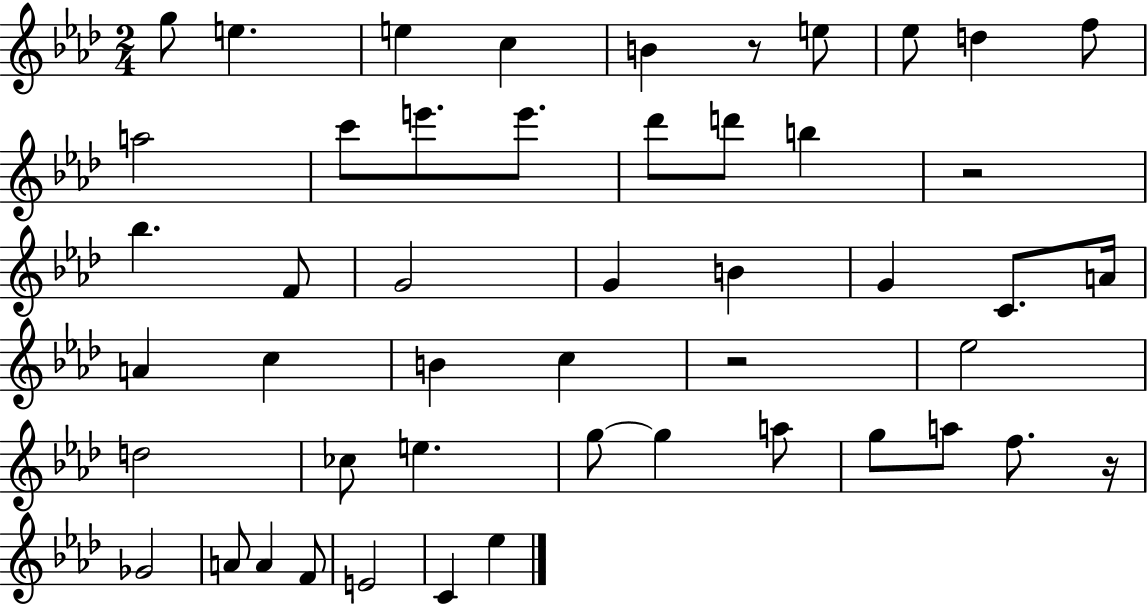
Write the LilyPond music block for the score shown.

{
  \clef treble
  \numericTimeSignature
  \time 2/4
  \key aes \major
  g''8 e''4. | e''4 c''4 | b'4 r8 e''8 | ees''8 d''4 f''8 | \break a''2 | c'''8 e'''8. e'''8. | des'''8 d'''8 b''4 | r2 | \break bes''4. f'8 | g'2 | g'4 b'4 | g'4 c'8. a'16 | \break a'4 c''4 | b'4 c''4 | r2 | ees''2 | \break d''2 | ces''8 e''4. | g''8~ g''4 a''8 | g''8 a''8 f''8. r16 | \break ges'2 | a'8 a'4 f'8 | e'2 | c'4 ees''4 | \break \bar "|."
}